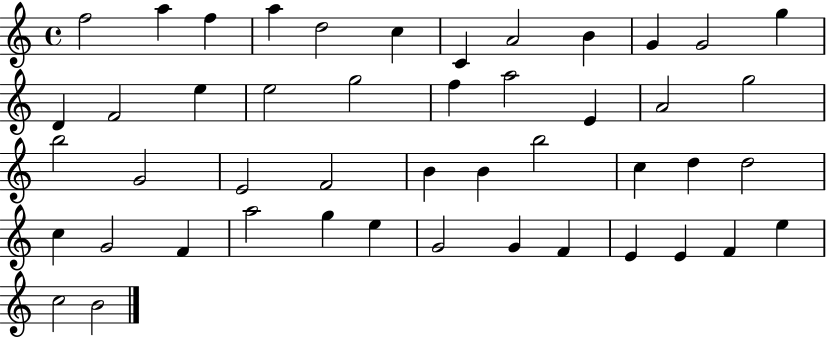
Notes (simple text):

F5/h A5/q F5/q A5/q D5/h C5/q C4/q A4/h B4/q G4/q G4/h G5/q D4/q F4/h E5/q E5/h G5/h F5/q A5/h E4/q A4/h G5/h B5/h G4/h E4/h F4/h B4/q B4/q B5/h C5/q D5/q D5/h C5/q G4/h F4/q A5/h G5/q E5/q G4/h G4/q F4/q E4/q E4/q F4/q E5/q C5/h B4/h